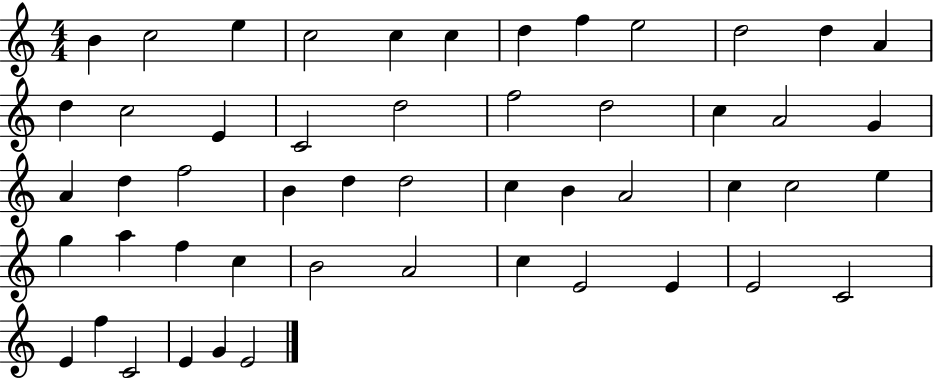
{
  \clef treble
  \numericTimeSignature
  \time 4/4
  \key c \major
  b'4 c''2 e''4 | c''2 c''4 c''4 | d''4 f''4 e''2 | d''2 d''4 a'4 | \break d''4 c''2 e'4 | c'2 d''2 | f''2 d''2 | c''4 a'2 g'4 | \break a'4 d''4 f''2 | b'4 d''4 d''2 | c''4 b'4 a'2 | c''4 c''2 e''4 | \break g''4 a''4 f''4 c''4 | b'2 a'2 | c''4 e'2 e'4 | e'2 c'2 | \break e'4 f''4 c'2 | e'4 g'4 e'2 | \bar "|."
}